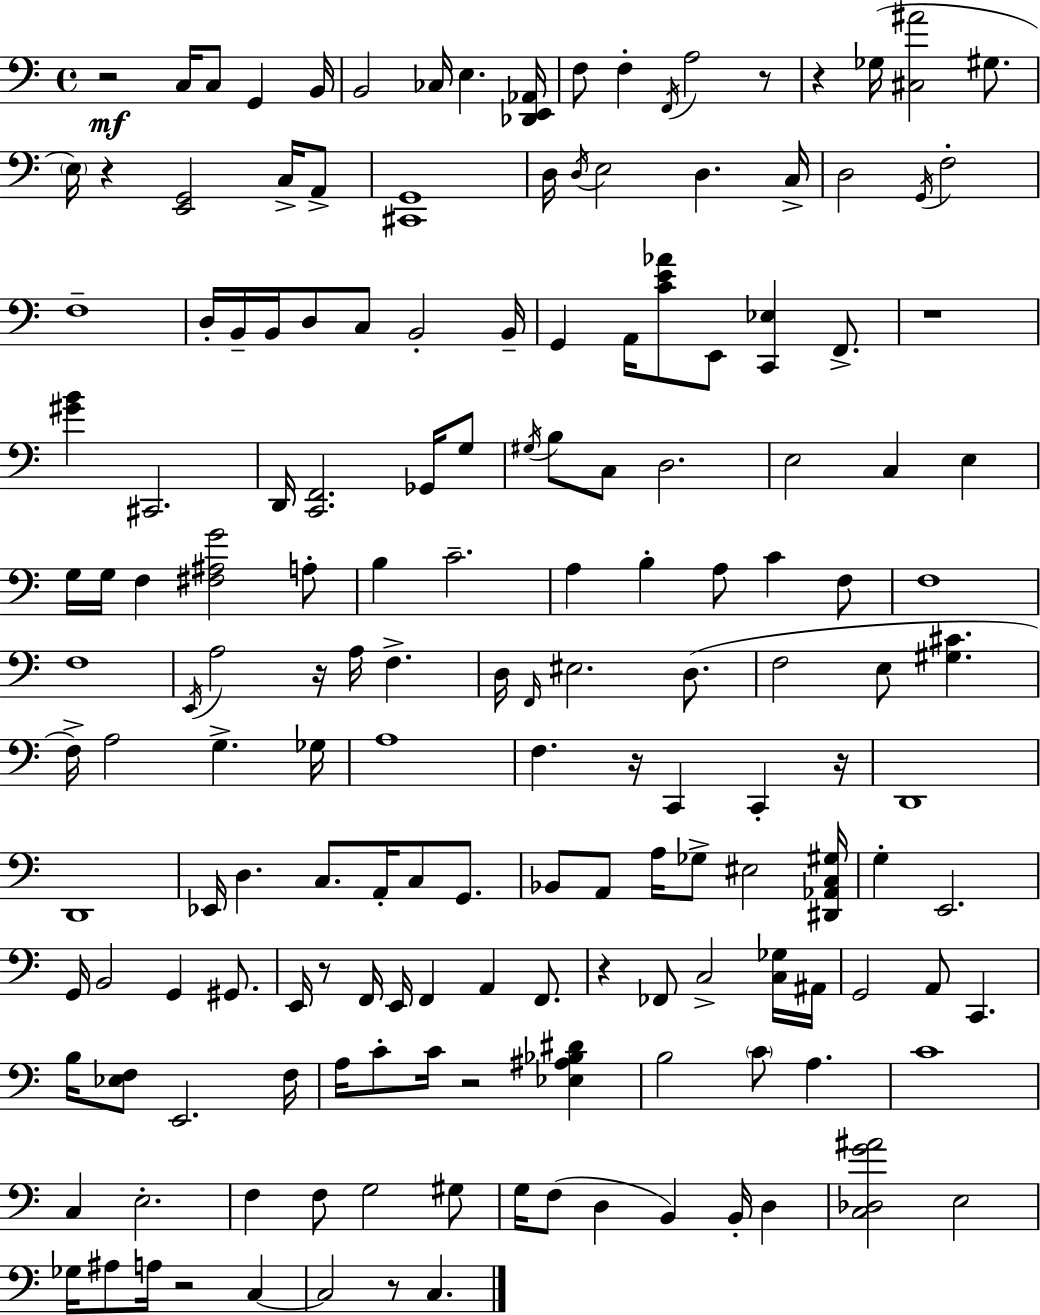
X:1
T:
M:C
L:1/8
K:Am clef=bass
!mf!z4 C,/2 C, G,,2 B,,/2 | B,,4 _C,/2 E,3 [_D,,E,,_A,,]/2 | F, .F,2 {/F,,/2} A,4 z | z2 (_G,/2 [^C,^A]4 ^G,3/2 |
E,/2) z2 [E,,G,,]4 !accent!C,/2 !accent!A,, | [^C,,G,,]8 | D,/2 {/D,/2} E,4 D,3 !accent!C,/2 | D,4 {/G,,/2} .F,4 |
!tenuto!F,8 | .D,/2 !tenuto!B,,/2 B,,/2 D, C, .B,,4 !tenuto!B,,/2 | G,,2 A,,/2 [CE_A] E,, [C,,_E,]2 !accent!F,,3/2 | z8 |
[^GB]2 ^C,,6 | D,,/2 [C,,F,,]6 _G,,/2 =G, | {/^G,/2} B, C, D,6 | E,4 C,2 E,2 |
G,/2 G,/2 F,2 [^F,^A,G]4 .=A, | B,2 !tenuto!C6 | A,2 .B,2 A, C2 F, | F,8 |
F,8 | {/E,,/2} A,4 z/2 A,/2 !accent!F,3 | D,/2 {F,,/2} ^E,6 (D,3/2 | F,4 E, [^G,^C]3 |
!accent!F,/2) A,4 !accent!G,3 _G,/2 | A,8 | F,3 z/2 C,,2 .C,,2 z/2 | D,,8 |
D,,8 | _E,,/2 D,3 C,3/2 .A,,/2 C, G,,3/2 | _B,, A,, A,/2 !accent!_G, ^E,4 [^D,,_A,,C,^G,]/2 | .G,2 E,,6 |
G,,/2 B,,4 G,,2 ^G,,3/2 | E,,/2 z F,,/2 E,,/2 F,,2 A,,2 F,,3/2 | z2 _F,, !accent!C,4 [C,_G,]/2 ^A,,/2 | G,,4 A,, C,,3 |
B,/2 [_E,F,] =E,,6 F,/2 | A,/2 .C C/2 z4 [_E,^A,_B,^D]2 | B,4 C A,3 | C8 |
C,2 .E,6 | F,2 F, G,4 ^G, | G,/2 (F, D,2 B,,2) .B,,/2 D,2 | [C,_D,G^A]4 E,4 |
_G,/2 ^A, =A,/2 z4 C,2- | C,4 z C,3 |]